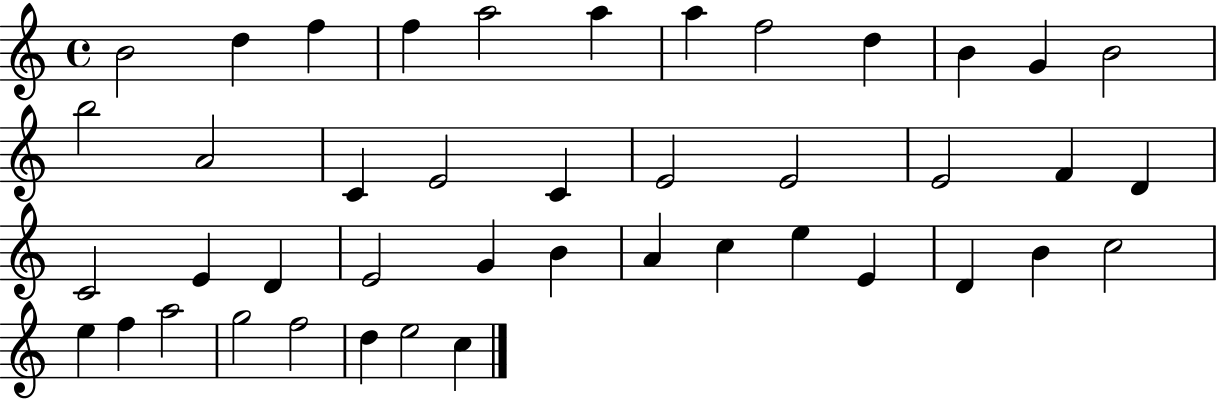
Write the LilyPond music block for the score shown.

{
  \clef treble
  \time 4/4
  \defaultTimeSignature
  \key c \major
  b'2 d''4 f''4 | f''4 a''2 a''4 | a''4 f''2 d''4 | b'4 g'4 b'2 | \break b''2 a'2 | c'4 e'2 c'4 | e'2 e'2 | e'2 f'4 d'4 | \break c'2 e'4 d'4 | e'2 g'4 b'4 | a'4 c''4 e''4 e'4 | d'4 b'4 c''2 | \break e''4 f''4 a''2 | g''2 f''2 | d''4 e''2 c''4 | \bar "|."
}